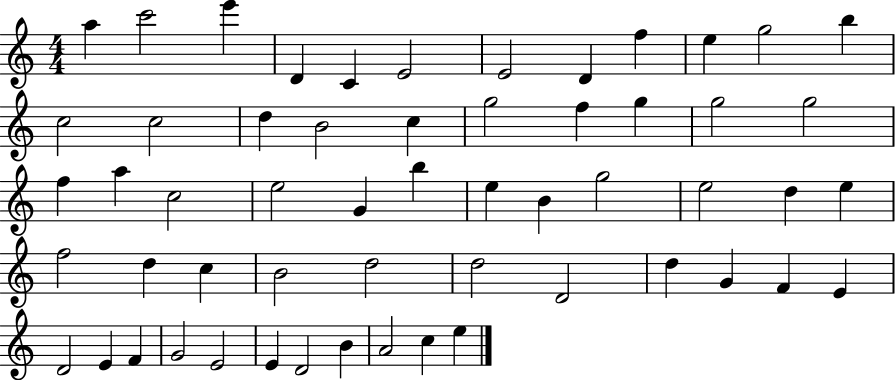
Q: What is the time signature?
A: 4/4